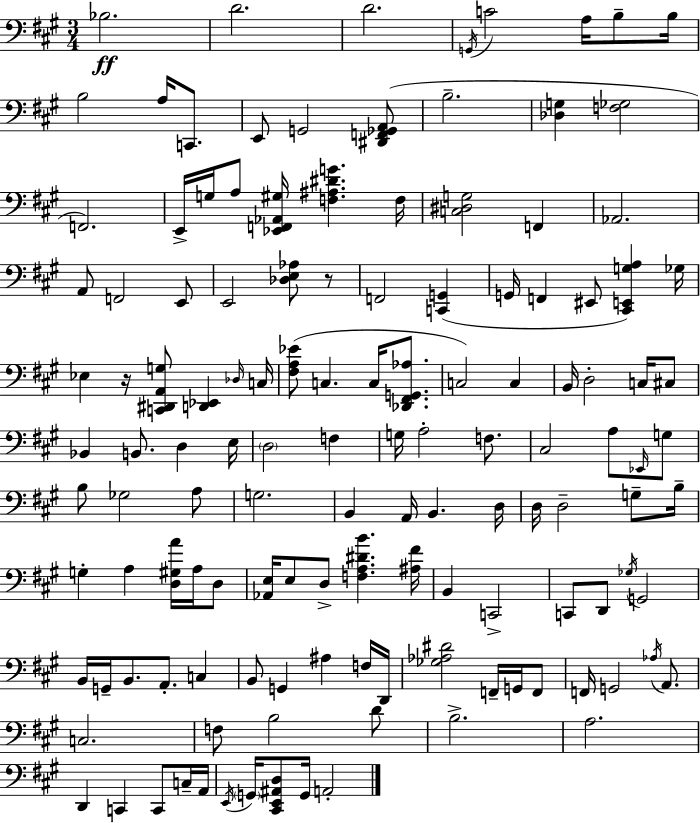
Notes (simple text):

Bb3/h. D4/h. D4/h. {G2/s} C4/h A3/s B3/e B3/s B3/h A3/s C2/e. E2/e G2/h [D#2,F2,Gb2,A2]/e B3/h. [Db3,G3]/q [F3,Gb3]/h F2/h. E2/s G3/s A3/e [Eb2,F2,Ab2,G#3]/s [F3,A#3,D#4,G4]/q. F3/s [C3,D#3,G3]/h F2/q Ab2/h. A2/e F2/h E2/e E2/h [Db3,E3,Ab3]/e R/e F2/h [C2,G2]/q G2/s F2/q E#2/e [C#2,E2,G3,A3]/q Gb3/s Eb3/q R/s [C2,D#2,A2,G3]/e [D2,Eb2]/q {Db3/s} C3/s [F#3,A3,Eb4]/e C3/q. C3/s [Db2,F#2,G2,Ab3]/e. C3/h C3/q B2/s D3/h C3/s C#3/e Bb2/q B2/e. D3/q E3/s D3/h F3/q G3/s A3/h F3/e. C#3/h A3/e {Eb2/s} G3/e B3/e Gb3/h A3/e G3/h. B2/q A2/s B2/q. D3/s D3/s D3/h G3/e B3/s G3/q A3/q [D3,G#3,A4]/s A3/s D3/e [Ab2,E3]/s E3/e D3/e [F3,A3,D#4,B4]/q. [A#3,F#4]/s B2/q C2/h C2/e D2/e {Gb3/s} G2/h B2/s G2/s B2/e. A2/e. C3/q B2/e G2/q A#3/q F3/s D2/s [Gb3,Ab3,D#4]/h F2/s G2/s F2/e F2/s G2/h {Ab3/s} A2/e. C3/h. F3/e B3/h D4/e B3/h. A3/h. D2/q C2/q C2/e C3/s A2/s {E2/s} G2/s [C#2,E2,A#2,D3]/e G2/s A2/h